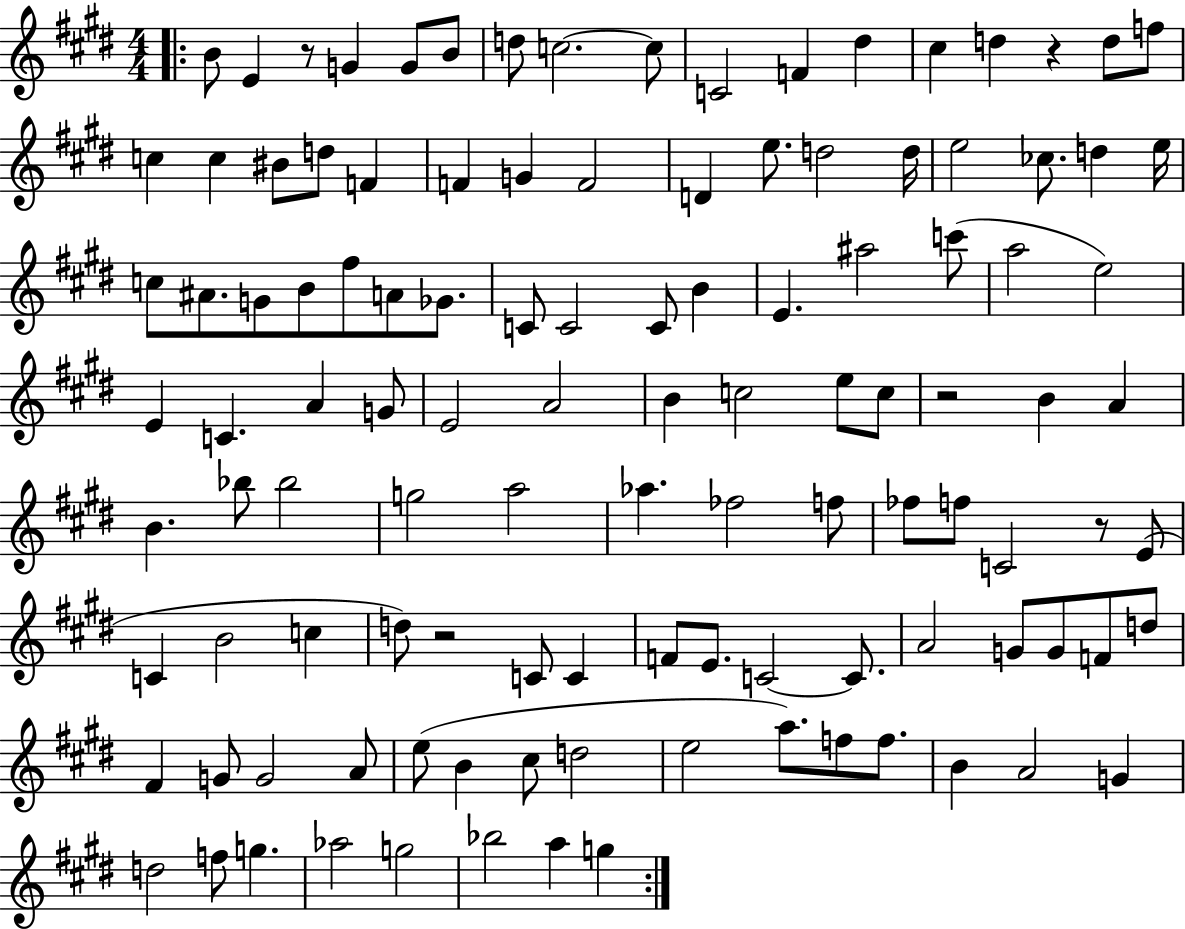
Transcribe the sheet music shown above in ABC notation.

X:1
T:
M:4/4
L:1/8
K:E
|: B E2 z =G2 =G B | =d =c6- =c | =C4 =F2 d2 | c2 =d2 z2 =d =f |
=c2 =c2 ^B =d =F2 | =F2 =G2 =F4 | =D2 e3/2 =d4 =d/2 | e4 _c3/2 =d2 e/2 |
=c ^A3/2 =G B f =A _G3/2 | =C =C4 =C B2 | E3 ^a4 (=c' | a4 e4) |
E2 =C3 A2 =G | E4 A4 | B2 =c4 e =c | z4 B2 A2 |
B3 _b _b4 | =g4 a4 | _a3 _f4 =f | _f =f =C4 z (E |
=C2 B4 =c2 | =d) z4 =C =C2 | =F E3/2 =C4- =C3/2 | A4 =G =G =F =d |
F2 =G =G4 A | (e B2 c =d4 | e4 a3/2) =f =f3/2 | B2 A4 =G2 |
=d4 =f =g3 | _a4 =g4 | _b4 a2 =g2 :|